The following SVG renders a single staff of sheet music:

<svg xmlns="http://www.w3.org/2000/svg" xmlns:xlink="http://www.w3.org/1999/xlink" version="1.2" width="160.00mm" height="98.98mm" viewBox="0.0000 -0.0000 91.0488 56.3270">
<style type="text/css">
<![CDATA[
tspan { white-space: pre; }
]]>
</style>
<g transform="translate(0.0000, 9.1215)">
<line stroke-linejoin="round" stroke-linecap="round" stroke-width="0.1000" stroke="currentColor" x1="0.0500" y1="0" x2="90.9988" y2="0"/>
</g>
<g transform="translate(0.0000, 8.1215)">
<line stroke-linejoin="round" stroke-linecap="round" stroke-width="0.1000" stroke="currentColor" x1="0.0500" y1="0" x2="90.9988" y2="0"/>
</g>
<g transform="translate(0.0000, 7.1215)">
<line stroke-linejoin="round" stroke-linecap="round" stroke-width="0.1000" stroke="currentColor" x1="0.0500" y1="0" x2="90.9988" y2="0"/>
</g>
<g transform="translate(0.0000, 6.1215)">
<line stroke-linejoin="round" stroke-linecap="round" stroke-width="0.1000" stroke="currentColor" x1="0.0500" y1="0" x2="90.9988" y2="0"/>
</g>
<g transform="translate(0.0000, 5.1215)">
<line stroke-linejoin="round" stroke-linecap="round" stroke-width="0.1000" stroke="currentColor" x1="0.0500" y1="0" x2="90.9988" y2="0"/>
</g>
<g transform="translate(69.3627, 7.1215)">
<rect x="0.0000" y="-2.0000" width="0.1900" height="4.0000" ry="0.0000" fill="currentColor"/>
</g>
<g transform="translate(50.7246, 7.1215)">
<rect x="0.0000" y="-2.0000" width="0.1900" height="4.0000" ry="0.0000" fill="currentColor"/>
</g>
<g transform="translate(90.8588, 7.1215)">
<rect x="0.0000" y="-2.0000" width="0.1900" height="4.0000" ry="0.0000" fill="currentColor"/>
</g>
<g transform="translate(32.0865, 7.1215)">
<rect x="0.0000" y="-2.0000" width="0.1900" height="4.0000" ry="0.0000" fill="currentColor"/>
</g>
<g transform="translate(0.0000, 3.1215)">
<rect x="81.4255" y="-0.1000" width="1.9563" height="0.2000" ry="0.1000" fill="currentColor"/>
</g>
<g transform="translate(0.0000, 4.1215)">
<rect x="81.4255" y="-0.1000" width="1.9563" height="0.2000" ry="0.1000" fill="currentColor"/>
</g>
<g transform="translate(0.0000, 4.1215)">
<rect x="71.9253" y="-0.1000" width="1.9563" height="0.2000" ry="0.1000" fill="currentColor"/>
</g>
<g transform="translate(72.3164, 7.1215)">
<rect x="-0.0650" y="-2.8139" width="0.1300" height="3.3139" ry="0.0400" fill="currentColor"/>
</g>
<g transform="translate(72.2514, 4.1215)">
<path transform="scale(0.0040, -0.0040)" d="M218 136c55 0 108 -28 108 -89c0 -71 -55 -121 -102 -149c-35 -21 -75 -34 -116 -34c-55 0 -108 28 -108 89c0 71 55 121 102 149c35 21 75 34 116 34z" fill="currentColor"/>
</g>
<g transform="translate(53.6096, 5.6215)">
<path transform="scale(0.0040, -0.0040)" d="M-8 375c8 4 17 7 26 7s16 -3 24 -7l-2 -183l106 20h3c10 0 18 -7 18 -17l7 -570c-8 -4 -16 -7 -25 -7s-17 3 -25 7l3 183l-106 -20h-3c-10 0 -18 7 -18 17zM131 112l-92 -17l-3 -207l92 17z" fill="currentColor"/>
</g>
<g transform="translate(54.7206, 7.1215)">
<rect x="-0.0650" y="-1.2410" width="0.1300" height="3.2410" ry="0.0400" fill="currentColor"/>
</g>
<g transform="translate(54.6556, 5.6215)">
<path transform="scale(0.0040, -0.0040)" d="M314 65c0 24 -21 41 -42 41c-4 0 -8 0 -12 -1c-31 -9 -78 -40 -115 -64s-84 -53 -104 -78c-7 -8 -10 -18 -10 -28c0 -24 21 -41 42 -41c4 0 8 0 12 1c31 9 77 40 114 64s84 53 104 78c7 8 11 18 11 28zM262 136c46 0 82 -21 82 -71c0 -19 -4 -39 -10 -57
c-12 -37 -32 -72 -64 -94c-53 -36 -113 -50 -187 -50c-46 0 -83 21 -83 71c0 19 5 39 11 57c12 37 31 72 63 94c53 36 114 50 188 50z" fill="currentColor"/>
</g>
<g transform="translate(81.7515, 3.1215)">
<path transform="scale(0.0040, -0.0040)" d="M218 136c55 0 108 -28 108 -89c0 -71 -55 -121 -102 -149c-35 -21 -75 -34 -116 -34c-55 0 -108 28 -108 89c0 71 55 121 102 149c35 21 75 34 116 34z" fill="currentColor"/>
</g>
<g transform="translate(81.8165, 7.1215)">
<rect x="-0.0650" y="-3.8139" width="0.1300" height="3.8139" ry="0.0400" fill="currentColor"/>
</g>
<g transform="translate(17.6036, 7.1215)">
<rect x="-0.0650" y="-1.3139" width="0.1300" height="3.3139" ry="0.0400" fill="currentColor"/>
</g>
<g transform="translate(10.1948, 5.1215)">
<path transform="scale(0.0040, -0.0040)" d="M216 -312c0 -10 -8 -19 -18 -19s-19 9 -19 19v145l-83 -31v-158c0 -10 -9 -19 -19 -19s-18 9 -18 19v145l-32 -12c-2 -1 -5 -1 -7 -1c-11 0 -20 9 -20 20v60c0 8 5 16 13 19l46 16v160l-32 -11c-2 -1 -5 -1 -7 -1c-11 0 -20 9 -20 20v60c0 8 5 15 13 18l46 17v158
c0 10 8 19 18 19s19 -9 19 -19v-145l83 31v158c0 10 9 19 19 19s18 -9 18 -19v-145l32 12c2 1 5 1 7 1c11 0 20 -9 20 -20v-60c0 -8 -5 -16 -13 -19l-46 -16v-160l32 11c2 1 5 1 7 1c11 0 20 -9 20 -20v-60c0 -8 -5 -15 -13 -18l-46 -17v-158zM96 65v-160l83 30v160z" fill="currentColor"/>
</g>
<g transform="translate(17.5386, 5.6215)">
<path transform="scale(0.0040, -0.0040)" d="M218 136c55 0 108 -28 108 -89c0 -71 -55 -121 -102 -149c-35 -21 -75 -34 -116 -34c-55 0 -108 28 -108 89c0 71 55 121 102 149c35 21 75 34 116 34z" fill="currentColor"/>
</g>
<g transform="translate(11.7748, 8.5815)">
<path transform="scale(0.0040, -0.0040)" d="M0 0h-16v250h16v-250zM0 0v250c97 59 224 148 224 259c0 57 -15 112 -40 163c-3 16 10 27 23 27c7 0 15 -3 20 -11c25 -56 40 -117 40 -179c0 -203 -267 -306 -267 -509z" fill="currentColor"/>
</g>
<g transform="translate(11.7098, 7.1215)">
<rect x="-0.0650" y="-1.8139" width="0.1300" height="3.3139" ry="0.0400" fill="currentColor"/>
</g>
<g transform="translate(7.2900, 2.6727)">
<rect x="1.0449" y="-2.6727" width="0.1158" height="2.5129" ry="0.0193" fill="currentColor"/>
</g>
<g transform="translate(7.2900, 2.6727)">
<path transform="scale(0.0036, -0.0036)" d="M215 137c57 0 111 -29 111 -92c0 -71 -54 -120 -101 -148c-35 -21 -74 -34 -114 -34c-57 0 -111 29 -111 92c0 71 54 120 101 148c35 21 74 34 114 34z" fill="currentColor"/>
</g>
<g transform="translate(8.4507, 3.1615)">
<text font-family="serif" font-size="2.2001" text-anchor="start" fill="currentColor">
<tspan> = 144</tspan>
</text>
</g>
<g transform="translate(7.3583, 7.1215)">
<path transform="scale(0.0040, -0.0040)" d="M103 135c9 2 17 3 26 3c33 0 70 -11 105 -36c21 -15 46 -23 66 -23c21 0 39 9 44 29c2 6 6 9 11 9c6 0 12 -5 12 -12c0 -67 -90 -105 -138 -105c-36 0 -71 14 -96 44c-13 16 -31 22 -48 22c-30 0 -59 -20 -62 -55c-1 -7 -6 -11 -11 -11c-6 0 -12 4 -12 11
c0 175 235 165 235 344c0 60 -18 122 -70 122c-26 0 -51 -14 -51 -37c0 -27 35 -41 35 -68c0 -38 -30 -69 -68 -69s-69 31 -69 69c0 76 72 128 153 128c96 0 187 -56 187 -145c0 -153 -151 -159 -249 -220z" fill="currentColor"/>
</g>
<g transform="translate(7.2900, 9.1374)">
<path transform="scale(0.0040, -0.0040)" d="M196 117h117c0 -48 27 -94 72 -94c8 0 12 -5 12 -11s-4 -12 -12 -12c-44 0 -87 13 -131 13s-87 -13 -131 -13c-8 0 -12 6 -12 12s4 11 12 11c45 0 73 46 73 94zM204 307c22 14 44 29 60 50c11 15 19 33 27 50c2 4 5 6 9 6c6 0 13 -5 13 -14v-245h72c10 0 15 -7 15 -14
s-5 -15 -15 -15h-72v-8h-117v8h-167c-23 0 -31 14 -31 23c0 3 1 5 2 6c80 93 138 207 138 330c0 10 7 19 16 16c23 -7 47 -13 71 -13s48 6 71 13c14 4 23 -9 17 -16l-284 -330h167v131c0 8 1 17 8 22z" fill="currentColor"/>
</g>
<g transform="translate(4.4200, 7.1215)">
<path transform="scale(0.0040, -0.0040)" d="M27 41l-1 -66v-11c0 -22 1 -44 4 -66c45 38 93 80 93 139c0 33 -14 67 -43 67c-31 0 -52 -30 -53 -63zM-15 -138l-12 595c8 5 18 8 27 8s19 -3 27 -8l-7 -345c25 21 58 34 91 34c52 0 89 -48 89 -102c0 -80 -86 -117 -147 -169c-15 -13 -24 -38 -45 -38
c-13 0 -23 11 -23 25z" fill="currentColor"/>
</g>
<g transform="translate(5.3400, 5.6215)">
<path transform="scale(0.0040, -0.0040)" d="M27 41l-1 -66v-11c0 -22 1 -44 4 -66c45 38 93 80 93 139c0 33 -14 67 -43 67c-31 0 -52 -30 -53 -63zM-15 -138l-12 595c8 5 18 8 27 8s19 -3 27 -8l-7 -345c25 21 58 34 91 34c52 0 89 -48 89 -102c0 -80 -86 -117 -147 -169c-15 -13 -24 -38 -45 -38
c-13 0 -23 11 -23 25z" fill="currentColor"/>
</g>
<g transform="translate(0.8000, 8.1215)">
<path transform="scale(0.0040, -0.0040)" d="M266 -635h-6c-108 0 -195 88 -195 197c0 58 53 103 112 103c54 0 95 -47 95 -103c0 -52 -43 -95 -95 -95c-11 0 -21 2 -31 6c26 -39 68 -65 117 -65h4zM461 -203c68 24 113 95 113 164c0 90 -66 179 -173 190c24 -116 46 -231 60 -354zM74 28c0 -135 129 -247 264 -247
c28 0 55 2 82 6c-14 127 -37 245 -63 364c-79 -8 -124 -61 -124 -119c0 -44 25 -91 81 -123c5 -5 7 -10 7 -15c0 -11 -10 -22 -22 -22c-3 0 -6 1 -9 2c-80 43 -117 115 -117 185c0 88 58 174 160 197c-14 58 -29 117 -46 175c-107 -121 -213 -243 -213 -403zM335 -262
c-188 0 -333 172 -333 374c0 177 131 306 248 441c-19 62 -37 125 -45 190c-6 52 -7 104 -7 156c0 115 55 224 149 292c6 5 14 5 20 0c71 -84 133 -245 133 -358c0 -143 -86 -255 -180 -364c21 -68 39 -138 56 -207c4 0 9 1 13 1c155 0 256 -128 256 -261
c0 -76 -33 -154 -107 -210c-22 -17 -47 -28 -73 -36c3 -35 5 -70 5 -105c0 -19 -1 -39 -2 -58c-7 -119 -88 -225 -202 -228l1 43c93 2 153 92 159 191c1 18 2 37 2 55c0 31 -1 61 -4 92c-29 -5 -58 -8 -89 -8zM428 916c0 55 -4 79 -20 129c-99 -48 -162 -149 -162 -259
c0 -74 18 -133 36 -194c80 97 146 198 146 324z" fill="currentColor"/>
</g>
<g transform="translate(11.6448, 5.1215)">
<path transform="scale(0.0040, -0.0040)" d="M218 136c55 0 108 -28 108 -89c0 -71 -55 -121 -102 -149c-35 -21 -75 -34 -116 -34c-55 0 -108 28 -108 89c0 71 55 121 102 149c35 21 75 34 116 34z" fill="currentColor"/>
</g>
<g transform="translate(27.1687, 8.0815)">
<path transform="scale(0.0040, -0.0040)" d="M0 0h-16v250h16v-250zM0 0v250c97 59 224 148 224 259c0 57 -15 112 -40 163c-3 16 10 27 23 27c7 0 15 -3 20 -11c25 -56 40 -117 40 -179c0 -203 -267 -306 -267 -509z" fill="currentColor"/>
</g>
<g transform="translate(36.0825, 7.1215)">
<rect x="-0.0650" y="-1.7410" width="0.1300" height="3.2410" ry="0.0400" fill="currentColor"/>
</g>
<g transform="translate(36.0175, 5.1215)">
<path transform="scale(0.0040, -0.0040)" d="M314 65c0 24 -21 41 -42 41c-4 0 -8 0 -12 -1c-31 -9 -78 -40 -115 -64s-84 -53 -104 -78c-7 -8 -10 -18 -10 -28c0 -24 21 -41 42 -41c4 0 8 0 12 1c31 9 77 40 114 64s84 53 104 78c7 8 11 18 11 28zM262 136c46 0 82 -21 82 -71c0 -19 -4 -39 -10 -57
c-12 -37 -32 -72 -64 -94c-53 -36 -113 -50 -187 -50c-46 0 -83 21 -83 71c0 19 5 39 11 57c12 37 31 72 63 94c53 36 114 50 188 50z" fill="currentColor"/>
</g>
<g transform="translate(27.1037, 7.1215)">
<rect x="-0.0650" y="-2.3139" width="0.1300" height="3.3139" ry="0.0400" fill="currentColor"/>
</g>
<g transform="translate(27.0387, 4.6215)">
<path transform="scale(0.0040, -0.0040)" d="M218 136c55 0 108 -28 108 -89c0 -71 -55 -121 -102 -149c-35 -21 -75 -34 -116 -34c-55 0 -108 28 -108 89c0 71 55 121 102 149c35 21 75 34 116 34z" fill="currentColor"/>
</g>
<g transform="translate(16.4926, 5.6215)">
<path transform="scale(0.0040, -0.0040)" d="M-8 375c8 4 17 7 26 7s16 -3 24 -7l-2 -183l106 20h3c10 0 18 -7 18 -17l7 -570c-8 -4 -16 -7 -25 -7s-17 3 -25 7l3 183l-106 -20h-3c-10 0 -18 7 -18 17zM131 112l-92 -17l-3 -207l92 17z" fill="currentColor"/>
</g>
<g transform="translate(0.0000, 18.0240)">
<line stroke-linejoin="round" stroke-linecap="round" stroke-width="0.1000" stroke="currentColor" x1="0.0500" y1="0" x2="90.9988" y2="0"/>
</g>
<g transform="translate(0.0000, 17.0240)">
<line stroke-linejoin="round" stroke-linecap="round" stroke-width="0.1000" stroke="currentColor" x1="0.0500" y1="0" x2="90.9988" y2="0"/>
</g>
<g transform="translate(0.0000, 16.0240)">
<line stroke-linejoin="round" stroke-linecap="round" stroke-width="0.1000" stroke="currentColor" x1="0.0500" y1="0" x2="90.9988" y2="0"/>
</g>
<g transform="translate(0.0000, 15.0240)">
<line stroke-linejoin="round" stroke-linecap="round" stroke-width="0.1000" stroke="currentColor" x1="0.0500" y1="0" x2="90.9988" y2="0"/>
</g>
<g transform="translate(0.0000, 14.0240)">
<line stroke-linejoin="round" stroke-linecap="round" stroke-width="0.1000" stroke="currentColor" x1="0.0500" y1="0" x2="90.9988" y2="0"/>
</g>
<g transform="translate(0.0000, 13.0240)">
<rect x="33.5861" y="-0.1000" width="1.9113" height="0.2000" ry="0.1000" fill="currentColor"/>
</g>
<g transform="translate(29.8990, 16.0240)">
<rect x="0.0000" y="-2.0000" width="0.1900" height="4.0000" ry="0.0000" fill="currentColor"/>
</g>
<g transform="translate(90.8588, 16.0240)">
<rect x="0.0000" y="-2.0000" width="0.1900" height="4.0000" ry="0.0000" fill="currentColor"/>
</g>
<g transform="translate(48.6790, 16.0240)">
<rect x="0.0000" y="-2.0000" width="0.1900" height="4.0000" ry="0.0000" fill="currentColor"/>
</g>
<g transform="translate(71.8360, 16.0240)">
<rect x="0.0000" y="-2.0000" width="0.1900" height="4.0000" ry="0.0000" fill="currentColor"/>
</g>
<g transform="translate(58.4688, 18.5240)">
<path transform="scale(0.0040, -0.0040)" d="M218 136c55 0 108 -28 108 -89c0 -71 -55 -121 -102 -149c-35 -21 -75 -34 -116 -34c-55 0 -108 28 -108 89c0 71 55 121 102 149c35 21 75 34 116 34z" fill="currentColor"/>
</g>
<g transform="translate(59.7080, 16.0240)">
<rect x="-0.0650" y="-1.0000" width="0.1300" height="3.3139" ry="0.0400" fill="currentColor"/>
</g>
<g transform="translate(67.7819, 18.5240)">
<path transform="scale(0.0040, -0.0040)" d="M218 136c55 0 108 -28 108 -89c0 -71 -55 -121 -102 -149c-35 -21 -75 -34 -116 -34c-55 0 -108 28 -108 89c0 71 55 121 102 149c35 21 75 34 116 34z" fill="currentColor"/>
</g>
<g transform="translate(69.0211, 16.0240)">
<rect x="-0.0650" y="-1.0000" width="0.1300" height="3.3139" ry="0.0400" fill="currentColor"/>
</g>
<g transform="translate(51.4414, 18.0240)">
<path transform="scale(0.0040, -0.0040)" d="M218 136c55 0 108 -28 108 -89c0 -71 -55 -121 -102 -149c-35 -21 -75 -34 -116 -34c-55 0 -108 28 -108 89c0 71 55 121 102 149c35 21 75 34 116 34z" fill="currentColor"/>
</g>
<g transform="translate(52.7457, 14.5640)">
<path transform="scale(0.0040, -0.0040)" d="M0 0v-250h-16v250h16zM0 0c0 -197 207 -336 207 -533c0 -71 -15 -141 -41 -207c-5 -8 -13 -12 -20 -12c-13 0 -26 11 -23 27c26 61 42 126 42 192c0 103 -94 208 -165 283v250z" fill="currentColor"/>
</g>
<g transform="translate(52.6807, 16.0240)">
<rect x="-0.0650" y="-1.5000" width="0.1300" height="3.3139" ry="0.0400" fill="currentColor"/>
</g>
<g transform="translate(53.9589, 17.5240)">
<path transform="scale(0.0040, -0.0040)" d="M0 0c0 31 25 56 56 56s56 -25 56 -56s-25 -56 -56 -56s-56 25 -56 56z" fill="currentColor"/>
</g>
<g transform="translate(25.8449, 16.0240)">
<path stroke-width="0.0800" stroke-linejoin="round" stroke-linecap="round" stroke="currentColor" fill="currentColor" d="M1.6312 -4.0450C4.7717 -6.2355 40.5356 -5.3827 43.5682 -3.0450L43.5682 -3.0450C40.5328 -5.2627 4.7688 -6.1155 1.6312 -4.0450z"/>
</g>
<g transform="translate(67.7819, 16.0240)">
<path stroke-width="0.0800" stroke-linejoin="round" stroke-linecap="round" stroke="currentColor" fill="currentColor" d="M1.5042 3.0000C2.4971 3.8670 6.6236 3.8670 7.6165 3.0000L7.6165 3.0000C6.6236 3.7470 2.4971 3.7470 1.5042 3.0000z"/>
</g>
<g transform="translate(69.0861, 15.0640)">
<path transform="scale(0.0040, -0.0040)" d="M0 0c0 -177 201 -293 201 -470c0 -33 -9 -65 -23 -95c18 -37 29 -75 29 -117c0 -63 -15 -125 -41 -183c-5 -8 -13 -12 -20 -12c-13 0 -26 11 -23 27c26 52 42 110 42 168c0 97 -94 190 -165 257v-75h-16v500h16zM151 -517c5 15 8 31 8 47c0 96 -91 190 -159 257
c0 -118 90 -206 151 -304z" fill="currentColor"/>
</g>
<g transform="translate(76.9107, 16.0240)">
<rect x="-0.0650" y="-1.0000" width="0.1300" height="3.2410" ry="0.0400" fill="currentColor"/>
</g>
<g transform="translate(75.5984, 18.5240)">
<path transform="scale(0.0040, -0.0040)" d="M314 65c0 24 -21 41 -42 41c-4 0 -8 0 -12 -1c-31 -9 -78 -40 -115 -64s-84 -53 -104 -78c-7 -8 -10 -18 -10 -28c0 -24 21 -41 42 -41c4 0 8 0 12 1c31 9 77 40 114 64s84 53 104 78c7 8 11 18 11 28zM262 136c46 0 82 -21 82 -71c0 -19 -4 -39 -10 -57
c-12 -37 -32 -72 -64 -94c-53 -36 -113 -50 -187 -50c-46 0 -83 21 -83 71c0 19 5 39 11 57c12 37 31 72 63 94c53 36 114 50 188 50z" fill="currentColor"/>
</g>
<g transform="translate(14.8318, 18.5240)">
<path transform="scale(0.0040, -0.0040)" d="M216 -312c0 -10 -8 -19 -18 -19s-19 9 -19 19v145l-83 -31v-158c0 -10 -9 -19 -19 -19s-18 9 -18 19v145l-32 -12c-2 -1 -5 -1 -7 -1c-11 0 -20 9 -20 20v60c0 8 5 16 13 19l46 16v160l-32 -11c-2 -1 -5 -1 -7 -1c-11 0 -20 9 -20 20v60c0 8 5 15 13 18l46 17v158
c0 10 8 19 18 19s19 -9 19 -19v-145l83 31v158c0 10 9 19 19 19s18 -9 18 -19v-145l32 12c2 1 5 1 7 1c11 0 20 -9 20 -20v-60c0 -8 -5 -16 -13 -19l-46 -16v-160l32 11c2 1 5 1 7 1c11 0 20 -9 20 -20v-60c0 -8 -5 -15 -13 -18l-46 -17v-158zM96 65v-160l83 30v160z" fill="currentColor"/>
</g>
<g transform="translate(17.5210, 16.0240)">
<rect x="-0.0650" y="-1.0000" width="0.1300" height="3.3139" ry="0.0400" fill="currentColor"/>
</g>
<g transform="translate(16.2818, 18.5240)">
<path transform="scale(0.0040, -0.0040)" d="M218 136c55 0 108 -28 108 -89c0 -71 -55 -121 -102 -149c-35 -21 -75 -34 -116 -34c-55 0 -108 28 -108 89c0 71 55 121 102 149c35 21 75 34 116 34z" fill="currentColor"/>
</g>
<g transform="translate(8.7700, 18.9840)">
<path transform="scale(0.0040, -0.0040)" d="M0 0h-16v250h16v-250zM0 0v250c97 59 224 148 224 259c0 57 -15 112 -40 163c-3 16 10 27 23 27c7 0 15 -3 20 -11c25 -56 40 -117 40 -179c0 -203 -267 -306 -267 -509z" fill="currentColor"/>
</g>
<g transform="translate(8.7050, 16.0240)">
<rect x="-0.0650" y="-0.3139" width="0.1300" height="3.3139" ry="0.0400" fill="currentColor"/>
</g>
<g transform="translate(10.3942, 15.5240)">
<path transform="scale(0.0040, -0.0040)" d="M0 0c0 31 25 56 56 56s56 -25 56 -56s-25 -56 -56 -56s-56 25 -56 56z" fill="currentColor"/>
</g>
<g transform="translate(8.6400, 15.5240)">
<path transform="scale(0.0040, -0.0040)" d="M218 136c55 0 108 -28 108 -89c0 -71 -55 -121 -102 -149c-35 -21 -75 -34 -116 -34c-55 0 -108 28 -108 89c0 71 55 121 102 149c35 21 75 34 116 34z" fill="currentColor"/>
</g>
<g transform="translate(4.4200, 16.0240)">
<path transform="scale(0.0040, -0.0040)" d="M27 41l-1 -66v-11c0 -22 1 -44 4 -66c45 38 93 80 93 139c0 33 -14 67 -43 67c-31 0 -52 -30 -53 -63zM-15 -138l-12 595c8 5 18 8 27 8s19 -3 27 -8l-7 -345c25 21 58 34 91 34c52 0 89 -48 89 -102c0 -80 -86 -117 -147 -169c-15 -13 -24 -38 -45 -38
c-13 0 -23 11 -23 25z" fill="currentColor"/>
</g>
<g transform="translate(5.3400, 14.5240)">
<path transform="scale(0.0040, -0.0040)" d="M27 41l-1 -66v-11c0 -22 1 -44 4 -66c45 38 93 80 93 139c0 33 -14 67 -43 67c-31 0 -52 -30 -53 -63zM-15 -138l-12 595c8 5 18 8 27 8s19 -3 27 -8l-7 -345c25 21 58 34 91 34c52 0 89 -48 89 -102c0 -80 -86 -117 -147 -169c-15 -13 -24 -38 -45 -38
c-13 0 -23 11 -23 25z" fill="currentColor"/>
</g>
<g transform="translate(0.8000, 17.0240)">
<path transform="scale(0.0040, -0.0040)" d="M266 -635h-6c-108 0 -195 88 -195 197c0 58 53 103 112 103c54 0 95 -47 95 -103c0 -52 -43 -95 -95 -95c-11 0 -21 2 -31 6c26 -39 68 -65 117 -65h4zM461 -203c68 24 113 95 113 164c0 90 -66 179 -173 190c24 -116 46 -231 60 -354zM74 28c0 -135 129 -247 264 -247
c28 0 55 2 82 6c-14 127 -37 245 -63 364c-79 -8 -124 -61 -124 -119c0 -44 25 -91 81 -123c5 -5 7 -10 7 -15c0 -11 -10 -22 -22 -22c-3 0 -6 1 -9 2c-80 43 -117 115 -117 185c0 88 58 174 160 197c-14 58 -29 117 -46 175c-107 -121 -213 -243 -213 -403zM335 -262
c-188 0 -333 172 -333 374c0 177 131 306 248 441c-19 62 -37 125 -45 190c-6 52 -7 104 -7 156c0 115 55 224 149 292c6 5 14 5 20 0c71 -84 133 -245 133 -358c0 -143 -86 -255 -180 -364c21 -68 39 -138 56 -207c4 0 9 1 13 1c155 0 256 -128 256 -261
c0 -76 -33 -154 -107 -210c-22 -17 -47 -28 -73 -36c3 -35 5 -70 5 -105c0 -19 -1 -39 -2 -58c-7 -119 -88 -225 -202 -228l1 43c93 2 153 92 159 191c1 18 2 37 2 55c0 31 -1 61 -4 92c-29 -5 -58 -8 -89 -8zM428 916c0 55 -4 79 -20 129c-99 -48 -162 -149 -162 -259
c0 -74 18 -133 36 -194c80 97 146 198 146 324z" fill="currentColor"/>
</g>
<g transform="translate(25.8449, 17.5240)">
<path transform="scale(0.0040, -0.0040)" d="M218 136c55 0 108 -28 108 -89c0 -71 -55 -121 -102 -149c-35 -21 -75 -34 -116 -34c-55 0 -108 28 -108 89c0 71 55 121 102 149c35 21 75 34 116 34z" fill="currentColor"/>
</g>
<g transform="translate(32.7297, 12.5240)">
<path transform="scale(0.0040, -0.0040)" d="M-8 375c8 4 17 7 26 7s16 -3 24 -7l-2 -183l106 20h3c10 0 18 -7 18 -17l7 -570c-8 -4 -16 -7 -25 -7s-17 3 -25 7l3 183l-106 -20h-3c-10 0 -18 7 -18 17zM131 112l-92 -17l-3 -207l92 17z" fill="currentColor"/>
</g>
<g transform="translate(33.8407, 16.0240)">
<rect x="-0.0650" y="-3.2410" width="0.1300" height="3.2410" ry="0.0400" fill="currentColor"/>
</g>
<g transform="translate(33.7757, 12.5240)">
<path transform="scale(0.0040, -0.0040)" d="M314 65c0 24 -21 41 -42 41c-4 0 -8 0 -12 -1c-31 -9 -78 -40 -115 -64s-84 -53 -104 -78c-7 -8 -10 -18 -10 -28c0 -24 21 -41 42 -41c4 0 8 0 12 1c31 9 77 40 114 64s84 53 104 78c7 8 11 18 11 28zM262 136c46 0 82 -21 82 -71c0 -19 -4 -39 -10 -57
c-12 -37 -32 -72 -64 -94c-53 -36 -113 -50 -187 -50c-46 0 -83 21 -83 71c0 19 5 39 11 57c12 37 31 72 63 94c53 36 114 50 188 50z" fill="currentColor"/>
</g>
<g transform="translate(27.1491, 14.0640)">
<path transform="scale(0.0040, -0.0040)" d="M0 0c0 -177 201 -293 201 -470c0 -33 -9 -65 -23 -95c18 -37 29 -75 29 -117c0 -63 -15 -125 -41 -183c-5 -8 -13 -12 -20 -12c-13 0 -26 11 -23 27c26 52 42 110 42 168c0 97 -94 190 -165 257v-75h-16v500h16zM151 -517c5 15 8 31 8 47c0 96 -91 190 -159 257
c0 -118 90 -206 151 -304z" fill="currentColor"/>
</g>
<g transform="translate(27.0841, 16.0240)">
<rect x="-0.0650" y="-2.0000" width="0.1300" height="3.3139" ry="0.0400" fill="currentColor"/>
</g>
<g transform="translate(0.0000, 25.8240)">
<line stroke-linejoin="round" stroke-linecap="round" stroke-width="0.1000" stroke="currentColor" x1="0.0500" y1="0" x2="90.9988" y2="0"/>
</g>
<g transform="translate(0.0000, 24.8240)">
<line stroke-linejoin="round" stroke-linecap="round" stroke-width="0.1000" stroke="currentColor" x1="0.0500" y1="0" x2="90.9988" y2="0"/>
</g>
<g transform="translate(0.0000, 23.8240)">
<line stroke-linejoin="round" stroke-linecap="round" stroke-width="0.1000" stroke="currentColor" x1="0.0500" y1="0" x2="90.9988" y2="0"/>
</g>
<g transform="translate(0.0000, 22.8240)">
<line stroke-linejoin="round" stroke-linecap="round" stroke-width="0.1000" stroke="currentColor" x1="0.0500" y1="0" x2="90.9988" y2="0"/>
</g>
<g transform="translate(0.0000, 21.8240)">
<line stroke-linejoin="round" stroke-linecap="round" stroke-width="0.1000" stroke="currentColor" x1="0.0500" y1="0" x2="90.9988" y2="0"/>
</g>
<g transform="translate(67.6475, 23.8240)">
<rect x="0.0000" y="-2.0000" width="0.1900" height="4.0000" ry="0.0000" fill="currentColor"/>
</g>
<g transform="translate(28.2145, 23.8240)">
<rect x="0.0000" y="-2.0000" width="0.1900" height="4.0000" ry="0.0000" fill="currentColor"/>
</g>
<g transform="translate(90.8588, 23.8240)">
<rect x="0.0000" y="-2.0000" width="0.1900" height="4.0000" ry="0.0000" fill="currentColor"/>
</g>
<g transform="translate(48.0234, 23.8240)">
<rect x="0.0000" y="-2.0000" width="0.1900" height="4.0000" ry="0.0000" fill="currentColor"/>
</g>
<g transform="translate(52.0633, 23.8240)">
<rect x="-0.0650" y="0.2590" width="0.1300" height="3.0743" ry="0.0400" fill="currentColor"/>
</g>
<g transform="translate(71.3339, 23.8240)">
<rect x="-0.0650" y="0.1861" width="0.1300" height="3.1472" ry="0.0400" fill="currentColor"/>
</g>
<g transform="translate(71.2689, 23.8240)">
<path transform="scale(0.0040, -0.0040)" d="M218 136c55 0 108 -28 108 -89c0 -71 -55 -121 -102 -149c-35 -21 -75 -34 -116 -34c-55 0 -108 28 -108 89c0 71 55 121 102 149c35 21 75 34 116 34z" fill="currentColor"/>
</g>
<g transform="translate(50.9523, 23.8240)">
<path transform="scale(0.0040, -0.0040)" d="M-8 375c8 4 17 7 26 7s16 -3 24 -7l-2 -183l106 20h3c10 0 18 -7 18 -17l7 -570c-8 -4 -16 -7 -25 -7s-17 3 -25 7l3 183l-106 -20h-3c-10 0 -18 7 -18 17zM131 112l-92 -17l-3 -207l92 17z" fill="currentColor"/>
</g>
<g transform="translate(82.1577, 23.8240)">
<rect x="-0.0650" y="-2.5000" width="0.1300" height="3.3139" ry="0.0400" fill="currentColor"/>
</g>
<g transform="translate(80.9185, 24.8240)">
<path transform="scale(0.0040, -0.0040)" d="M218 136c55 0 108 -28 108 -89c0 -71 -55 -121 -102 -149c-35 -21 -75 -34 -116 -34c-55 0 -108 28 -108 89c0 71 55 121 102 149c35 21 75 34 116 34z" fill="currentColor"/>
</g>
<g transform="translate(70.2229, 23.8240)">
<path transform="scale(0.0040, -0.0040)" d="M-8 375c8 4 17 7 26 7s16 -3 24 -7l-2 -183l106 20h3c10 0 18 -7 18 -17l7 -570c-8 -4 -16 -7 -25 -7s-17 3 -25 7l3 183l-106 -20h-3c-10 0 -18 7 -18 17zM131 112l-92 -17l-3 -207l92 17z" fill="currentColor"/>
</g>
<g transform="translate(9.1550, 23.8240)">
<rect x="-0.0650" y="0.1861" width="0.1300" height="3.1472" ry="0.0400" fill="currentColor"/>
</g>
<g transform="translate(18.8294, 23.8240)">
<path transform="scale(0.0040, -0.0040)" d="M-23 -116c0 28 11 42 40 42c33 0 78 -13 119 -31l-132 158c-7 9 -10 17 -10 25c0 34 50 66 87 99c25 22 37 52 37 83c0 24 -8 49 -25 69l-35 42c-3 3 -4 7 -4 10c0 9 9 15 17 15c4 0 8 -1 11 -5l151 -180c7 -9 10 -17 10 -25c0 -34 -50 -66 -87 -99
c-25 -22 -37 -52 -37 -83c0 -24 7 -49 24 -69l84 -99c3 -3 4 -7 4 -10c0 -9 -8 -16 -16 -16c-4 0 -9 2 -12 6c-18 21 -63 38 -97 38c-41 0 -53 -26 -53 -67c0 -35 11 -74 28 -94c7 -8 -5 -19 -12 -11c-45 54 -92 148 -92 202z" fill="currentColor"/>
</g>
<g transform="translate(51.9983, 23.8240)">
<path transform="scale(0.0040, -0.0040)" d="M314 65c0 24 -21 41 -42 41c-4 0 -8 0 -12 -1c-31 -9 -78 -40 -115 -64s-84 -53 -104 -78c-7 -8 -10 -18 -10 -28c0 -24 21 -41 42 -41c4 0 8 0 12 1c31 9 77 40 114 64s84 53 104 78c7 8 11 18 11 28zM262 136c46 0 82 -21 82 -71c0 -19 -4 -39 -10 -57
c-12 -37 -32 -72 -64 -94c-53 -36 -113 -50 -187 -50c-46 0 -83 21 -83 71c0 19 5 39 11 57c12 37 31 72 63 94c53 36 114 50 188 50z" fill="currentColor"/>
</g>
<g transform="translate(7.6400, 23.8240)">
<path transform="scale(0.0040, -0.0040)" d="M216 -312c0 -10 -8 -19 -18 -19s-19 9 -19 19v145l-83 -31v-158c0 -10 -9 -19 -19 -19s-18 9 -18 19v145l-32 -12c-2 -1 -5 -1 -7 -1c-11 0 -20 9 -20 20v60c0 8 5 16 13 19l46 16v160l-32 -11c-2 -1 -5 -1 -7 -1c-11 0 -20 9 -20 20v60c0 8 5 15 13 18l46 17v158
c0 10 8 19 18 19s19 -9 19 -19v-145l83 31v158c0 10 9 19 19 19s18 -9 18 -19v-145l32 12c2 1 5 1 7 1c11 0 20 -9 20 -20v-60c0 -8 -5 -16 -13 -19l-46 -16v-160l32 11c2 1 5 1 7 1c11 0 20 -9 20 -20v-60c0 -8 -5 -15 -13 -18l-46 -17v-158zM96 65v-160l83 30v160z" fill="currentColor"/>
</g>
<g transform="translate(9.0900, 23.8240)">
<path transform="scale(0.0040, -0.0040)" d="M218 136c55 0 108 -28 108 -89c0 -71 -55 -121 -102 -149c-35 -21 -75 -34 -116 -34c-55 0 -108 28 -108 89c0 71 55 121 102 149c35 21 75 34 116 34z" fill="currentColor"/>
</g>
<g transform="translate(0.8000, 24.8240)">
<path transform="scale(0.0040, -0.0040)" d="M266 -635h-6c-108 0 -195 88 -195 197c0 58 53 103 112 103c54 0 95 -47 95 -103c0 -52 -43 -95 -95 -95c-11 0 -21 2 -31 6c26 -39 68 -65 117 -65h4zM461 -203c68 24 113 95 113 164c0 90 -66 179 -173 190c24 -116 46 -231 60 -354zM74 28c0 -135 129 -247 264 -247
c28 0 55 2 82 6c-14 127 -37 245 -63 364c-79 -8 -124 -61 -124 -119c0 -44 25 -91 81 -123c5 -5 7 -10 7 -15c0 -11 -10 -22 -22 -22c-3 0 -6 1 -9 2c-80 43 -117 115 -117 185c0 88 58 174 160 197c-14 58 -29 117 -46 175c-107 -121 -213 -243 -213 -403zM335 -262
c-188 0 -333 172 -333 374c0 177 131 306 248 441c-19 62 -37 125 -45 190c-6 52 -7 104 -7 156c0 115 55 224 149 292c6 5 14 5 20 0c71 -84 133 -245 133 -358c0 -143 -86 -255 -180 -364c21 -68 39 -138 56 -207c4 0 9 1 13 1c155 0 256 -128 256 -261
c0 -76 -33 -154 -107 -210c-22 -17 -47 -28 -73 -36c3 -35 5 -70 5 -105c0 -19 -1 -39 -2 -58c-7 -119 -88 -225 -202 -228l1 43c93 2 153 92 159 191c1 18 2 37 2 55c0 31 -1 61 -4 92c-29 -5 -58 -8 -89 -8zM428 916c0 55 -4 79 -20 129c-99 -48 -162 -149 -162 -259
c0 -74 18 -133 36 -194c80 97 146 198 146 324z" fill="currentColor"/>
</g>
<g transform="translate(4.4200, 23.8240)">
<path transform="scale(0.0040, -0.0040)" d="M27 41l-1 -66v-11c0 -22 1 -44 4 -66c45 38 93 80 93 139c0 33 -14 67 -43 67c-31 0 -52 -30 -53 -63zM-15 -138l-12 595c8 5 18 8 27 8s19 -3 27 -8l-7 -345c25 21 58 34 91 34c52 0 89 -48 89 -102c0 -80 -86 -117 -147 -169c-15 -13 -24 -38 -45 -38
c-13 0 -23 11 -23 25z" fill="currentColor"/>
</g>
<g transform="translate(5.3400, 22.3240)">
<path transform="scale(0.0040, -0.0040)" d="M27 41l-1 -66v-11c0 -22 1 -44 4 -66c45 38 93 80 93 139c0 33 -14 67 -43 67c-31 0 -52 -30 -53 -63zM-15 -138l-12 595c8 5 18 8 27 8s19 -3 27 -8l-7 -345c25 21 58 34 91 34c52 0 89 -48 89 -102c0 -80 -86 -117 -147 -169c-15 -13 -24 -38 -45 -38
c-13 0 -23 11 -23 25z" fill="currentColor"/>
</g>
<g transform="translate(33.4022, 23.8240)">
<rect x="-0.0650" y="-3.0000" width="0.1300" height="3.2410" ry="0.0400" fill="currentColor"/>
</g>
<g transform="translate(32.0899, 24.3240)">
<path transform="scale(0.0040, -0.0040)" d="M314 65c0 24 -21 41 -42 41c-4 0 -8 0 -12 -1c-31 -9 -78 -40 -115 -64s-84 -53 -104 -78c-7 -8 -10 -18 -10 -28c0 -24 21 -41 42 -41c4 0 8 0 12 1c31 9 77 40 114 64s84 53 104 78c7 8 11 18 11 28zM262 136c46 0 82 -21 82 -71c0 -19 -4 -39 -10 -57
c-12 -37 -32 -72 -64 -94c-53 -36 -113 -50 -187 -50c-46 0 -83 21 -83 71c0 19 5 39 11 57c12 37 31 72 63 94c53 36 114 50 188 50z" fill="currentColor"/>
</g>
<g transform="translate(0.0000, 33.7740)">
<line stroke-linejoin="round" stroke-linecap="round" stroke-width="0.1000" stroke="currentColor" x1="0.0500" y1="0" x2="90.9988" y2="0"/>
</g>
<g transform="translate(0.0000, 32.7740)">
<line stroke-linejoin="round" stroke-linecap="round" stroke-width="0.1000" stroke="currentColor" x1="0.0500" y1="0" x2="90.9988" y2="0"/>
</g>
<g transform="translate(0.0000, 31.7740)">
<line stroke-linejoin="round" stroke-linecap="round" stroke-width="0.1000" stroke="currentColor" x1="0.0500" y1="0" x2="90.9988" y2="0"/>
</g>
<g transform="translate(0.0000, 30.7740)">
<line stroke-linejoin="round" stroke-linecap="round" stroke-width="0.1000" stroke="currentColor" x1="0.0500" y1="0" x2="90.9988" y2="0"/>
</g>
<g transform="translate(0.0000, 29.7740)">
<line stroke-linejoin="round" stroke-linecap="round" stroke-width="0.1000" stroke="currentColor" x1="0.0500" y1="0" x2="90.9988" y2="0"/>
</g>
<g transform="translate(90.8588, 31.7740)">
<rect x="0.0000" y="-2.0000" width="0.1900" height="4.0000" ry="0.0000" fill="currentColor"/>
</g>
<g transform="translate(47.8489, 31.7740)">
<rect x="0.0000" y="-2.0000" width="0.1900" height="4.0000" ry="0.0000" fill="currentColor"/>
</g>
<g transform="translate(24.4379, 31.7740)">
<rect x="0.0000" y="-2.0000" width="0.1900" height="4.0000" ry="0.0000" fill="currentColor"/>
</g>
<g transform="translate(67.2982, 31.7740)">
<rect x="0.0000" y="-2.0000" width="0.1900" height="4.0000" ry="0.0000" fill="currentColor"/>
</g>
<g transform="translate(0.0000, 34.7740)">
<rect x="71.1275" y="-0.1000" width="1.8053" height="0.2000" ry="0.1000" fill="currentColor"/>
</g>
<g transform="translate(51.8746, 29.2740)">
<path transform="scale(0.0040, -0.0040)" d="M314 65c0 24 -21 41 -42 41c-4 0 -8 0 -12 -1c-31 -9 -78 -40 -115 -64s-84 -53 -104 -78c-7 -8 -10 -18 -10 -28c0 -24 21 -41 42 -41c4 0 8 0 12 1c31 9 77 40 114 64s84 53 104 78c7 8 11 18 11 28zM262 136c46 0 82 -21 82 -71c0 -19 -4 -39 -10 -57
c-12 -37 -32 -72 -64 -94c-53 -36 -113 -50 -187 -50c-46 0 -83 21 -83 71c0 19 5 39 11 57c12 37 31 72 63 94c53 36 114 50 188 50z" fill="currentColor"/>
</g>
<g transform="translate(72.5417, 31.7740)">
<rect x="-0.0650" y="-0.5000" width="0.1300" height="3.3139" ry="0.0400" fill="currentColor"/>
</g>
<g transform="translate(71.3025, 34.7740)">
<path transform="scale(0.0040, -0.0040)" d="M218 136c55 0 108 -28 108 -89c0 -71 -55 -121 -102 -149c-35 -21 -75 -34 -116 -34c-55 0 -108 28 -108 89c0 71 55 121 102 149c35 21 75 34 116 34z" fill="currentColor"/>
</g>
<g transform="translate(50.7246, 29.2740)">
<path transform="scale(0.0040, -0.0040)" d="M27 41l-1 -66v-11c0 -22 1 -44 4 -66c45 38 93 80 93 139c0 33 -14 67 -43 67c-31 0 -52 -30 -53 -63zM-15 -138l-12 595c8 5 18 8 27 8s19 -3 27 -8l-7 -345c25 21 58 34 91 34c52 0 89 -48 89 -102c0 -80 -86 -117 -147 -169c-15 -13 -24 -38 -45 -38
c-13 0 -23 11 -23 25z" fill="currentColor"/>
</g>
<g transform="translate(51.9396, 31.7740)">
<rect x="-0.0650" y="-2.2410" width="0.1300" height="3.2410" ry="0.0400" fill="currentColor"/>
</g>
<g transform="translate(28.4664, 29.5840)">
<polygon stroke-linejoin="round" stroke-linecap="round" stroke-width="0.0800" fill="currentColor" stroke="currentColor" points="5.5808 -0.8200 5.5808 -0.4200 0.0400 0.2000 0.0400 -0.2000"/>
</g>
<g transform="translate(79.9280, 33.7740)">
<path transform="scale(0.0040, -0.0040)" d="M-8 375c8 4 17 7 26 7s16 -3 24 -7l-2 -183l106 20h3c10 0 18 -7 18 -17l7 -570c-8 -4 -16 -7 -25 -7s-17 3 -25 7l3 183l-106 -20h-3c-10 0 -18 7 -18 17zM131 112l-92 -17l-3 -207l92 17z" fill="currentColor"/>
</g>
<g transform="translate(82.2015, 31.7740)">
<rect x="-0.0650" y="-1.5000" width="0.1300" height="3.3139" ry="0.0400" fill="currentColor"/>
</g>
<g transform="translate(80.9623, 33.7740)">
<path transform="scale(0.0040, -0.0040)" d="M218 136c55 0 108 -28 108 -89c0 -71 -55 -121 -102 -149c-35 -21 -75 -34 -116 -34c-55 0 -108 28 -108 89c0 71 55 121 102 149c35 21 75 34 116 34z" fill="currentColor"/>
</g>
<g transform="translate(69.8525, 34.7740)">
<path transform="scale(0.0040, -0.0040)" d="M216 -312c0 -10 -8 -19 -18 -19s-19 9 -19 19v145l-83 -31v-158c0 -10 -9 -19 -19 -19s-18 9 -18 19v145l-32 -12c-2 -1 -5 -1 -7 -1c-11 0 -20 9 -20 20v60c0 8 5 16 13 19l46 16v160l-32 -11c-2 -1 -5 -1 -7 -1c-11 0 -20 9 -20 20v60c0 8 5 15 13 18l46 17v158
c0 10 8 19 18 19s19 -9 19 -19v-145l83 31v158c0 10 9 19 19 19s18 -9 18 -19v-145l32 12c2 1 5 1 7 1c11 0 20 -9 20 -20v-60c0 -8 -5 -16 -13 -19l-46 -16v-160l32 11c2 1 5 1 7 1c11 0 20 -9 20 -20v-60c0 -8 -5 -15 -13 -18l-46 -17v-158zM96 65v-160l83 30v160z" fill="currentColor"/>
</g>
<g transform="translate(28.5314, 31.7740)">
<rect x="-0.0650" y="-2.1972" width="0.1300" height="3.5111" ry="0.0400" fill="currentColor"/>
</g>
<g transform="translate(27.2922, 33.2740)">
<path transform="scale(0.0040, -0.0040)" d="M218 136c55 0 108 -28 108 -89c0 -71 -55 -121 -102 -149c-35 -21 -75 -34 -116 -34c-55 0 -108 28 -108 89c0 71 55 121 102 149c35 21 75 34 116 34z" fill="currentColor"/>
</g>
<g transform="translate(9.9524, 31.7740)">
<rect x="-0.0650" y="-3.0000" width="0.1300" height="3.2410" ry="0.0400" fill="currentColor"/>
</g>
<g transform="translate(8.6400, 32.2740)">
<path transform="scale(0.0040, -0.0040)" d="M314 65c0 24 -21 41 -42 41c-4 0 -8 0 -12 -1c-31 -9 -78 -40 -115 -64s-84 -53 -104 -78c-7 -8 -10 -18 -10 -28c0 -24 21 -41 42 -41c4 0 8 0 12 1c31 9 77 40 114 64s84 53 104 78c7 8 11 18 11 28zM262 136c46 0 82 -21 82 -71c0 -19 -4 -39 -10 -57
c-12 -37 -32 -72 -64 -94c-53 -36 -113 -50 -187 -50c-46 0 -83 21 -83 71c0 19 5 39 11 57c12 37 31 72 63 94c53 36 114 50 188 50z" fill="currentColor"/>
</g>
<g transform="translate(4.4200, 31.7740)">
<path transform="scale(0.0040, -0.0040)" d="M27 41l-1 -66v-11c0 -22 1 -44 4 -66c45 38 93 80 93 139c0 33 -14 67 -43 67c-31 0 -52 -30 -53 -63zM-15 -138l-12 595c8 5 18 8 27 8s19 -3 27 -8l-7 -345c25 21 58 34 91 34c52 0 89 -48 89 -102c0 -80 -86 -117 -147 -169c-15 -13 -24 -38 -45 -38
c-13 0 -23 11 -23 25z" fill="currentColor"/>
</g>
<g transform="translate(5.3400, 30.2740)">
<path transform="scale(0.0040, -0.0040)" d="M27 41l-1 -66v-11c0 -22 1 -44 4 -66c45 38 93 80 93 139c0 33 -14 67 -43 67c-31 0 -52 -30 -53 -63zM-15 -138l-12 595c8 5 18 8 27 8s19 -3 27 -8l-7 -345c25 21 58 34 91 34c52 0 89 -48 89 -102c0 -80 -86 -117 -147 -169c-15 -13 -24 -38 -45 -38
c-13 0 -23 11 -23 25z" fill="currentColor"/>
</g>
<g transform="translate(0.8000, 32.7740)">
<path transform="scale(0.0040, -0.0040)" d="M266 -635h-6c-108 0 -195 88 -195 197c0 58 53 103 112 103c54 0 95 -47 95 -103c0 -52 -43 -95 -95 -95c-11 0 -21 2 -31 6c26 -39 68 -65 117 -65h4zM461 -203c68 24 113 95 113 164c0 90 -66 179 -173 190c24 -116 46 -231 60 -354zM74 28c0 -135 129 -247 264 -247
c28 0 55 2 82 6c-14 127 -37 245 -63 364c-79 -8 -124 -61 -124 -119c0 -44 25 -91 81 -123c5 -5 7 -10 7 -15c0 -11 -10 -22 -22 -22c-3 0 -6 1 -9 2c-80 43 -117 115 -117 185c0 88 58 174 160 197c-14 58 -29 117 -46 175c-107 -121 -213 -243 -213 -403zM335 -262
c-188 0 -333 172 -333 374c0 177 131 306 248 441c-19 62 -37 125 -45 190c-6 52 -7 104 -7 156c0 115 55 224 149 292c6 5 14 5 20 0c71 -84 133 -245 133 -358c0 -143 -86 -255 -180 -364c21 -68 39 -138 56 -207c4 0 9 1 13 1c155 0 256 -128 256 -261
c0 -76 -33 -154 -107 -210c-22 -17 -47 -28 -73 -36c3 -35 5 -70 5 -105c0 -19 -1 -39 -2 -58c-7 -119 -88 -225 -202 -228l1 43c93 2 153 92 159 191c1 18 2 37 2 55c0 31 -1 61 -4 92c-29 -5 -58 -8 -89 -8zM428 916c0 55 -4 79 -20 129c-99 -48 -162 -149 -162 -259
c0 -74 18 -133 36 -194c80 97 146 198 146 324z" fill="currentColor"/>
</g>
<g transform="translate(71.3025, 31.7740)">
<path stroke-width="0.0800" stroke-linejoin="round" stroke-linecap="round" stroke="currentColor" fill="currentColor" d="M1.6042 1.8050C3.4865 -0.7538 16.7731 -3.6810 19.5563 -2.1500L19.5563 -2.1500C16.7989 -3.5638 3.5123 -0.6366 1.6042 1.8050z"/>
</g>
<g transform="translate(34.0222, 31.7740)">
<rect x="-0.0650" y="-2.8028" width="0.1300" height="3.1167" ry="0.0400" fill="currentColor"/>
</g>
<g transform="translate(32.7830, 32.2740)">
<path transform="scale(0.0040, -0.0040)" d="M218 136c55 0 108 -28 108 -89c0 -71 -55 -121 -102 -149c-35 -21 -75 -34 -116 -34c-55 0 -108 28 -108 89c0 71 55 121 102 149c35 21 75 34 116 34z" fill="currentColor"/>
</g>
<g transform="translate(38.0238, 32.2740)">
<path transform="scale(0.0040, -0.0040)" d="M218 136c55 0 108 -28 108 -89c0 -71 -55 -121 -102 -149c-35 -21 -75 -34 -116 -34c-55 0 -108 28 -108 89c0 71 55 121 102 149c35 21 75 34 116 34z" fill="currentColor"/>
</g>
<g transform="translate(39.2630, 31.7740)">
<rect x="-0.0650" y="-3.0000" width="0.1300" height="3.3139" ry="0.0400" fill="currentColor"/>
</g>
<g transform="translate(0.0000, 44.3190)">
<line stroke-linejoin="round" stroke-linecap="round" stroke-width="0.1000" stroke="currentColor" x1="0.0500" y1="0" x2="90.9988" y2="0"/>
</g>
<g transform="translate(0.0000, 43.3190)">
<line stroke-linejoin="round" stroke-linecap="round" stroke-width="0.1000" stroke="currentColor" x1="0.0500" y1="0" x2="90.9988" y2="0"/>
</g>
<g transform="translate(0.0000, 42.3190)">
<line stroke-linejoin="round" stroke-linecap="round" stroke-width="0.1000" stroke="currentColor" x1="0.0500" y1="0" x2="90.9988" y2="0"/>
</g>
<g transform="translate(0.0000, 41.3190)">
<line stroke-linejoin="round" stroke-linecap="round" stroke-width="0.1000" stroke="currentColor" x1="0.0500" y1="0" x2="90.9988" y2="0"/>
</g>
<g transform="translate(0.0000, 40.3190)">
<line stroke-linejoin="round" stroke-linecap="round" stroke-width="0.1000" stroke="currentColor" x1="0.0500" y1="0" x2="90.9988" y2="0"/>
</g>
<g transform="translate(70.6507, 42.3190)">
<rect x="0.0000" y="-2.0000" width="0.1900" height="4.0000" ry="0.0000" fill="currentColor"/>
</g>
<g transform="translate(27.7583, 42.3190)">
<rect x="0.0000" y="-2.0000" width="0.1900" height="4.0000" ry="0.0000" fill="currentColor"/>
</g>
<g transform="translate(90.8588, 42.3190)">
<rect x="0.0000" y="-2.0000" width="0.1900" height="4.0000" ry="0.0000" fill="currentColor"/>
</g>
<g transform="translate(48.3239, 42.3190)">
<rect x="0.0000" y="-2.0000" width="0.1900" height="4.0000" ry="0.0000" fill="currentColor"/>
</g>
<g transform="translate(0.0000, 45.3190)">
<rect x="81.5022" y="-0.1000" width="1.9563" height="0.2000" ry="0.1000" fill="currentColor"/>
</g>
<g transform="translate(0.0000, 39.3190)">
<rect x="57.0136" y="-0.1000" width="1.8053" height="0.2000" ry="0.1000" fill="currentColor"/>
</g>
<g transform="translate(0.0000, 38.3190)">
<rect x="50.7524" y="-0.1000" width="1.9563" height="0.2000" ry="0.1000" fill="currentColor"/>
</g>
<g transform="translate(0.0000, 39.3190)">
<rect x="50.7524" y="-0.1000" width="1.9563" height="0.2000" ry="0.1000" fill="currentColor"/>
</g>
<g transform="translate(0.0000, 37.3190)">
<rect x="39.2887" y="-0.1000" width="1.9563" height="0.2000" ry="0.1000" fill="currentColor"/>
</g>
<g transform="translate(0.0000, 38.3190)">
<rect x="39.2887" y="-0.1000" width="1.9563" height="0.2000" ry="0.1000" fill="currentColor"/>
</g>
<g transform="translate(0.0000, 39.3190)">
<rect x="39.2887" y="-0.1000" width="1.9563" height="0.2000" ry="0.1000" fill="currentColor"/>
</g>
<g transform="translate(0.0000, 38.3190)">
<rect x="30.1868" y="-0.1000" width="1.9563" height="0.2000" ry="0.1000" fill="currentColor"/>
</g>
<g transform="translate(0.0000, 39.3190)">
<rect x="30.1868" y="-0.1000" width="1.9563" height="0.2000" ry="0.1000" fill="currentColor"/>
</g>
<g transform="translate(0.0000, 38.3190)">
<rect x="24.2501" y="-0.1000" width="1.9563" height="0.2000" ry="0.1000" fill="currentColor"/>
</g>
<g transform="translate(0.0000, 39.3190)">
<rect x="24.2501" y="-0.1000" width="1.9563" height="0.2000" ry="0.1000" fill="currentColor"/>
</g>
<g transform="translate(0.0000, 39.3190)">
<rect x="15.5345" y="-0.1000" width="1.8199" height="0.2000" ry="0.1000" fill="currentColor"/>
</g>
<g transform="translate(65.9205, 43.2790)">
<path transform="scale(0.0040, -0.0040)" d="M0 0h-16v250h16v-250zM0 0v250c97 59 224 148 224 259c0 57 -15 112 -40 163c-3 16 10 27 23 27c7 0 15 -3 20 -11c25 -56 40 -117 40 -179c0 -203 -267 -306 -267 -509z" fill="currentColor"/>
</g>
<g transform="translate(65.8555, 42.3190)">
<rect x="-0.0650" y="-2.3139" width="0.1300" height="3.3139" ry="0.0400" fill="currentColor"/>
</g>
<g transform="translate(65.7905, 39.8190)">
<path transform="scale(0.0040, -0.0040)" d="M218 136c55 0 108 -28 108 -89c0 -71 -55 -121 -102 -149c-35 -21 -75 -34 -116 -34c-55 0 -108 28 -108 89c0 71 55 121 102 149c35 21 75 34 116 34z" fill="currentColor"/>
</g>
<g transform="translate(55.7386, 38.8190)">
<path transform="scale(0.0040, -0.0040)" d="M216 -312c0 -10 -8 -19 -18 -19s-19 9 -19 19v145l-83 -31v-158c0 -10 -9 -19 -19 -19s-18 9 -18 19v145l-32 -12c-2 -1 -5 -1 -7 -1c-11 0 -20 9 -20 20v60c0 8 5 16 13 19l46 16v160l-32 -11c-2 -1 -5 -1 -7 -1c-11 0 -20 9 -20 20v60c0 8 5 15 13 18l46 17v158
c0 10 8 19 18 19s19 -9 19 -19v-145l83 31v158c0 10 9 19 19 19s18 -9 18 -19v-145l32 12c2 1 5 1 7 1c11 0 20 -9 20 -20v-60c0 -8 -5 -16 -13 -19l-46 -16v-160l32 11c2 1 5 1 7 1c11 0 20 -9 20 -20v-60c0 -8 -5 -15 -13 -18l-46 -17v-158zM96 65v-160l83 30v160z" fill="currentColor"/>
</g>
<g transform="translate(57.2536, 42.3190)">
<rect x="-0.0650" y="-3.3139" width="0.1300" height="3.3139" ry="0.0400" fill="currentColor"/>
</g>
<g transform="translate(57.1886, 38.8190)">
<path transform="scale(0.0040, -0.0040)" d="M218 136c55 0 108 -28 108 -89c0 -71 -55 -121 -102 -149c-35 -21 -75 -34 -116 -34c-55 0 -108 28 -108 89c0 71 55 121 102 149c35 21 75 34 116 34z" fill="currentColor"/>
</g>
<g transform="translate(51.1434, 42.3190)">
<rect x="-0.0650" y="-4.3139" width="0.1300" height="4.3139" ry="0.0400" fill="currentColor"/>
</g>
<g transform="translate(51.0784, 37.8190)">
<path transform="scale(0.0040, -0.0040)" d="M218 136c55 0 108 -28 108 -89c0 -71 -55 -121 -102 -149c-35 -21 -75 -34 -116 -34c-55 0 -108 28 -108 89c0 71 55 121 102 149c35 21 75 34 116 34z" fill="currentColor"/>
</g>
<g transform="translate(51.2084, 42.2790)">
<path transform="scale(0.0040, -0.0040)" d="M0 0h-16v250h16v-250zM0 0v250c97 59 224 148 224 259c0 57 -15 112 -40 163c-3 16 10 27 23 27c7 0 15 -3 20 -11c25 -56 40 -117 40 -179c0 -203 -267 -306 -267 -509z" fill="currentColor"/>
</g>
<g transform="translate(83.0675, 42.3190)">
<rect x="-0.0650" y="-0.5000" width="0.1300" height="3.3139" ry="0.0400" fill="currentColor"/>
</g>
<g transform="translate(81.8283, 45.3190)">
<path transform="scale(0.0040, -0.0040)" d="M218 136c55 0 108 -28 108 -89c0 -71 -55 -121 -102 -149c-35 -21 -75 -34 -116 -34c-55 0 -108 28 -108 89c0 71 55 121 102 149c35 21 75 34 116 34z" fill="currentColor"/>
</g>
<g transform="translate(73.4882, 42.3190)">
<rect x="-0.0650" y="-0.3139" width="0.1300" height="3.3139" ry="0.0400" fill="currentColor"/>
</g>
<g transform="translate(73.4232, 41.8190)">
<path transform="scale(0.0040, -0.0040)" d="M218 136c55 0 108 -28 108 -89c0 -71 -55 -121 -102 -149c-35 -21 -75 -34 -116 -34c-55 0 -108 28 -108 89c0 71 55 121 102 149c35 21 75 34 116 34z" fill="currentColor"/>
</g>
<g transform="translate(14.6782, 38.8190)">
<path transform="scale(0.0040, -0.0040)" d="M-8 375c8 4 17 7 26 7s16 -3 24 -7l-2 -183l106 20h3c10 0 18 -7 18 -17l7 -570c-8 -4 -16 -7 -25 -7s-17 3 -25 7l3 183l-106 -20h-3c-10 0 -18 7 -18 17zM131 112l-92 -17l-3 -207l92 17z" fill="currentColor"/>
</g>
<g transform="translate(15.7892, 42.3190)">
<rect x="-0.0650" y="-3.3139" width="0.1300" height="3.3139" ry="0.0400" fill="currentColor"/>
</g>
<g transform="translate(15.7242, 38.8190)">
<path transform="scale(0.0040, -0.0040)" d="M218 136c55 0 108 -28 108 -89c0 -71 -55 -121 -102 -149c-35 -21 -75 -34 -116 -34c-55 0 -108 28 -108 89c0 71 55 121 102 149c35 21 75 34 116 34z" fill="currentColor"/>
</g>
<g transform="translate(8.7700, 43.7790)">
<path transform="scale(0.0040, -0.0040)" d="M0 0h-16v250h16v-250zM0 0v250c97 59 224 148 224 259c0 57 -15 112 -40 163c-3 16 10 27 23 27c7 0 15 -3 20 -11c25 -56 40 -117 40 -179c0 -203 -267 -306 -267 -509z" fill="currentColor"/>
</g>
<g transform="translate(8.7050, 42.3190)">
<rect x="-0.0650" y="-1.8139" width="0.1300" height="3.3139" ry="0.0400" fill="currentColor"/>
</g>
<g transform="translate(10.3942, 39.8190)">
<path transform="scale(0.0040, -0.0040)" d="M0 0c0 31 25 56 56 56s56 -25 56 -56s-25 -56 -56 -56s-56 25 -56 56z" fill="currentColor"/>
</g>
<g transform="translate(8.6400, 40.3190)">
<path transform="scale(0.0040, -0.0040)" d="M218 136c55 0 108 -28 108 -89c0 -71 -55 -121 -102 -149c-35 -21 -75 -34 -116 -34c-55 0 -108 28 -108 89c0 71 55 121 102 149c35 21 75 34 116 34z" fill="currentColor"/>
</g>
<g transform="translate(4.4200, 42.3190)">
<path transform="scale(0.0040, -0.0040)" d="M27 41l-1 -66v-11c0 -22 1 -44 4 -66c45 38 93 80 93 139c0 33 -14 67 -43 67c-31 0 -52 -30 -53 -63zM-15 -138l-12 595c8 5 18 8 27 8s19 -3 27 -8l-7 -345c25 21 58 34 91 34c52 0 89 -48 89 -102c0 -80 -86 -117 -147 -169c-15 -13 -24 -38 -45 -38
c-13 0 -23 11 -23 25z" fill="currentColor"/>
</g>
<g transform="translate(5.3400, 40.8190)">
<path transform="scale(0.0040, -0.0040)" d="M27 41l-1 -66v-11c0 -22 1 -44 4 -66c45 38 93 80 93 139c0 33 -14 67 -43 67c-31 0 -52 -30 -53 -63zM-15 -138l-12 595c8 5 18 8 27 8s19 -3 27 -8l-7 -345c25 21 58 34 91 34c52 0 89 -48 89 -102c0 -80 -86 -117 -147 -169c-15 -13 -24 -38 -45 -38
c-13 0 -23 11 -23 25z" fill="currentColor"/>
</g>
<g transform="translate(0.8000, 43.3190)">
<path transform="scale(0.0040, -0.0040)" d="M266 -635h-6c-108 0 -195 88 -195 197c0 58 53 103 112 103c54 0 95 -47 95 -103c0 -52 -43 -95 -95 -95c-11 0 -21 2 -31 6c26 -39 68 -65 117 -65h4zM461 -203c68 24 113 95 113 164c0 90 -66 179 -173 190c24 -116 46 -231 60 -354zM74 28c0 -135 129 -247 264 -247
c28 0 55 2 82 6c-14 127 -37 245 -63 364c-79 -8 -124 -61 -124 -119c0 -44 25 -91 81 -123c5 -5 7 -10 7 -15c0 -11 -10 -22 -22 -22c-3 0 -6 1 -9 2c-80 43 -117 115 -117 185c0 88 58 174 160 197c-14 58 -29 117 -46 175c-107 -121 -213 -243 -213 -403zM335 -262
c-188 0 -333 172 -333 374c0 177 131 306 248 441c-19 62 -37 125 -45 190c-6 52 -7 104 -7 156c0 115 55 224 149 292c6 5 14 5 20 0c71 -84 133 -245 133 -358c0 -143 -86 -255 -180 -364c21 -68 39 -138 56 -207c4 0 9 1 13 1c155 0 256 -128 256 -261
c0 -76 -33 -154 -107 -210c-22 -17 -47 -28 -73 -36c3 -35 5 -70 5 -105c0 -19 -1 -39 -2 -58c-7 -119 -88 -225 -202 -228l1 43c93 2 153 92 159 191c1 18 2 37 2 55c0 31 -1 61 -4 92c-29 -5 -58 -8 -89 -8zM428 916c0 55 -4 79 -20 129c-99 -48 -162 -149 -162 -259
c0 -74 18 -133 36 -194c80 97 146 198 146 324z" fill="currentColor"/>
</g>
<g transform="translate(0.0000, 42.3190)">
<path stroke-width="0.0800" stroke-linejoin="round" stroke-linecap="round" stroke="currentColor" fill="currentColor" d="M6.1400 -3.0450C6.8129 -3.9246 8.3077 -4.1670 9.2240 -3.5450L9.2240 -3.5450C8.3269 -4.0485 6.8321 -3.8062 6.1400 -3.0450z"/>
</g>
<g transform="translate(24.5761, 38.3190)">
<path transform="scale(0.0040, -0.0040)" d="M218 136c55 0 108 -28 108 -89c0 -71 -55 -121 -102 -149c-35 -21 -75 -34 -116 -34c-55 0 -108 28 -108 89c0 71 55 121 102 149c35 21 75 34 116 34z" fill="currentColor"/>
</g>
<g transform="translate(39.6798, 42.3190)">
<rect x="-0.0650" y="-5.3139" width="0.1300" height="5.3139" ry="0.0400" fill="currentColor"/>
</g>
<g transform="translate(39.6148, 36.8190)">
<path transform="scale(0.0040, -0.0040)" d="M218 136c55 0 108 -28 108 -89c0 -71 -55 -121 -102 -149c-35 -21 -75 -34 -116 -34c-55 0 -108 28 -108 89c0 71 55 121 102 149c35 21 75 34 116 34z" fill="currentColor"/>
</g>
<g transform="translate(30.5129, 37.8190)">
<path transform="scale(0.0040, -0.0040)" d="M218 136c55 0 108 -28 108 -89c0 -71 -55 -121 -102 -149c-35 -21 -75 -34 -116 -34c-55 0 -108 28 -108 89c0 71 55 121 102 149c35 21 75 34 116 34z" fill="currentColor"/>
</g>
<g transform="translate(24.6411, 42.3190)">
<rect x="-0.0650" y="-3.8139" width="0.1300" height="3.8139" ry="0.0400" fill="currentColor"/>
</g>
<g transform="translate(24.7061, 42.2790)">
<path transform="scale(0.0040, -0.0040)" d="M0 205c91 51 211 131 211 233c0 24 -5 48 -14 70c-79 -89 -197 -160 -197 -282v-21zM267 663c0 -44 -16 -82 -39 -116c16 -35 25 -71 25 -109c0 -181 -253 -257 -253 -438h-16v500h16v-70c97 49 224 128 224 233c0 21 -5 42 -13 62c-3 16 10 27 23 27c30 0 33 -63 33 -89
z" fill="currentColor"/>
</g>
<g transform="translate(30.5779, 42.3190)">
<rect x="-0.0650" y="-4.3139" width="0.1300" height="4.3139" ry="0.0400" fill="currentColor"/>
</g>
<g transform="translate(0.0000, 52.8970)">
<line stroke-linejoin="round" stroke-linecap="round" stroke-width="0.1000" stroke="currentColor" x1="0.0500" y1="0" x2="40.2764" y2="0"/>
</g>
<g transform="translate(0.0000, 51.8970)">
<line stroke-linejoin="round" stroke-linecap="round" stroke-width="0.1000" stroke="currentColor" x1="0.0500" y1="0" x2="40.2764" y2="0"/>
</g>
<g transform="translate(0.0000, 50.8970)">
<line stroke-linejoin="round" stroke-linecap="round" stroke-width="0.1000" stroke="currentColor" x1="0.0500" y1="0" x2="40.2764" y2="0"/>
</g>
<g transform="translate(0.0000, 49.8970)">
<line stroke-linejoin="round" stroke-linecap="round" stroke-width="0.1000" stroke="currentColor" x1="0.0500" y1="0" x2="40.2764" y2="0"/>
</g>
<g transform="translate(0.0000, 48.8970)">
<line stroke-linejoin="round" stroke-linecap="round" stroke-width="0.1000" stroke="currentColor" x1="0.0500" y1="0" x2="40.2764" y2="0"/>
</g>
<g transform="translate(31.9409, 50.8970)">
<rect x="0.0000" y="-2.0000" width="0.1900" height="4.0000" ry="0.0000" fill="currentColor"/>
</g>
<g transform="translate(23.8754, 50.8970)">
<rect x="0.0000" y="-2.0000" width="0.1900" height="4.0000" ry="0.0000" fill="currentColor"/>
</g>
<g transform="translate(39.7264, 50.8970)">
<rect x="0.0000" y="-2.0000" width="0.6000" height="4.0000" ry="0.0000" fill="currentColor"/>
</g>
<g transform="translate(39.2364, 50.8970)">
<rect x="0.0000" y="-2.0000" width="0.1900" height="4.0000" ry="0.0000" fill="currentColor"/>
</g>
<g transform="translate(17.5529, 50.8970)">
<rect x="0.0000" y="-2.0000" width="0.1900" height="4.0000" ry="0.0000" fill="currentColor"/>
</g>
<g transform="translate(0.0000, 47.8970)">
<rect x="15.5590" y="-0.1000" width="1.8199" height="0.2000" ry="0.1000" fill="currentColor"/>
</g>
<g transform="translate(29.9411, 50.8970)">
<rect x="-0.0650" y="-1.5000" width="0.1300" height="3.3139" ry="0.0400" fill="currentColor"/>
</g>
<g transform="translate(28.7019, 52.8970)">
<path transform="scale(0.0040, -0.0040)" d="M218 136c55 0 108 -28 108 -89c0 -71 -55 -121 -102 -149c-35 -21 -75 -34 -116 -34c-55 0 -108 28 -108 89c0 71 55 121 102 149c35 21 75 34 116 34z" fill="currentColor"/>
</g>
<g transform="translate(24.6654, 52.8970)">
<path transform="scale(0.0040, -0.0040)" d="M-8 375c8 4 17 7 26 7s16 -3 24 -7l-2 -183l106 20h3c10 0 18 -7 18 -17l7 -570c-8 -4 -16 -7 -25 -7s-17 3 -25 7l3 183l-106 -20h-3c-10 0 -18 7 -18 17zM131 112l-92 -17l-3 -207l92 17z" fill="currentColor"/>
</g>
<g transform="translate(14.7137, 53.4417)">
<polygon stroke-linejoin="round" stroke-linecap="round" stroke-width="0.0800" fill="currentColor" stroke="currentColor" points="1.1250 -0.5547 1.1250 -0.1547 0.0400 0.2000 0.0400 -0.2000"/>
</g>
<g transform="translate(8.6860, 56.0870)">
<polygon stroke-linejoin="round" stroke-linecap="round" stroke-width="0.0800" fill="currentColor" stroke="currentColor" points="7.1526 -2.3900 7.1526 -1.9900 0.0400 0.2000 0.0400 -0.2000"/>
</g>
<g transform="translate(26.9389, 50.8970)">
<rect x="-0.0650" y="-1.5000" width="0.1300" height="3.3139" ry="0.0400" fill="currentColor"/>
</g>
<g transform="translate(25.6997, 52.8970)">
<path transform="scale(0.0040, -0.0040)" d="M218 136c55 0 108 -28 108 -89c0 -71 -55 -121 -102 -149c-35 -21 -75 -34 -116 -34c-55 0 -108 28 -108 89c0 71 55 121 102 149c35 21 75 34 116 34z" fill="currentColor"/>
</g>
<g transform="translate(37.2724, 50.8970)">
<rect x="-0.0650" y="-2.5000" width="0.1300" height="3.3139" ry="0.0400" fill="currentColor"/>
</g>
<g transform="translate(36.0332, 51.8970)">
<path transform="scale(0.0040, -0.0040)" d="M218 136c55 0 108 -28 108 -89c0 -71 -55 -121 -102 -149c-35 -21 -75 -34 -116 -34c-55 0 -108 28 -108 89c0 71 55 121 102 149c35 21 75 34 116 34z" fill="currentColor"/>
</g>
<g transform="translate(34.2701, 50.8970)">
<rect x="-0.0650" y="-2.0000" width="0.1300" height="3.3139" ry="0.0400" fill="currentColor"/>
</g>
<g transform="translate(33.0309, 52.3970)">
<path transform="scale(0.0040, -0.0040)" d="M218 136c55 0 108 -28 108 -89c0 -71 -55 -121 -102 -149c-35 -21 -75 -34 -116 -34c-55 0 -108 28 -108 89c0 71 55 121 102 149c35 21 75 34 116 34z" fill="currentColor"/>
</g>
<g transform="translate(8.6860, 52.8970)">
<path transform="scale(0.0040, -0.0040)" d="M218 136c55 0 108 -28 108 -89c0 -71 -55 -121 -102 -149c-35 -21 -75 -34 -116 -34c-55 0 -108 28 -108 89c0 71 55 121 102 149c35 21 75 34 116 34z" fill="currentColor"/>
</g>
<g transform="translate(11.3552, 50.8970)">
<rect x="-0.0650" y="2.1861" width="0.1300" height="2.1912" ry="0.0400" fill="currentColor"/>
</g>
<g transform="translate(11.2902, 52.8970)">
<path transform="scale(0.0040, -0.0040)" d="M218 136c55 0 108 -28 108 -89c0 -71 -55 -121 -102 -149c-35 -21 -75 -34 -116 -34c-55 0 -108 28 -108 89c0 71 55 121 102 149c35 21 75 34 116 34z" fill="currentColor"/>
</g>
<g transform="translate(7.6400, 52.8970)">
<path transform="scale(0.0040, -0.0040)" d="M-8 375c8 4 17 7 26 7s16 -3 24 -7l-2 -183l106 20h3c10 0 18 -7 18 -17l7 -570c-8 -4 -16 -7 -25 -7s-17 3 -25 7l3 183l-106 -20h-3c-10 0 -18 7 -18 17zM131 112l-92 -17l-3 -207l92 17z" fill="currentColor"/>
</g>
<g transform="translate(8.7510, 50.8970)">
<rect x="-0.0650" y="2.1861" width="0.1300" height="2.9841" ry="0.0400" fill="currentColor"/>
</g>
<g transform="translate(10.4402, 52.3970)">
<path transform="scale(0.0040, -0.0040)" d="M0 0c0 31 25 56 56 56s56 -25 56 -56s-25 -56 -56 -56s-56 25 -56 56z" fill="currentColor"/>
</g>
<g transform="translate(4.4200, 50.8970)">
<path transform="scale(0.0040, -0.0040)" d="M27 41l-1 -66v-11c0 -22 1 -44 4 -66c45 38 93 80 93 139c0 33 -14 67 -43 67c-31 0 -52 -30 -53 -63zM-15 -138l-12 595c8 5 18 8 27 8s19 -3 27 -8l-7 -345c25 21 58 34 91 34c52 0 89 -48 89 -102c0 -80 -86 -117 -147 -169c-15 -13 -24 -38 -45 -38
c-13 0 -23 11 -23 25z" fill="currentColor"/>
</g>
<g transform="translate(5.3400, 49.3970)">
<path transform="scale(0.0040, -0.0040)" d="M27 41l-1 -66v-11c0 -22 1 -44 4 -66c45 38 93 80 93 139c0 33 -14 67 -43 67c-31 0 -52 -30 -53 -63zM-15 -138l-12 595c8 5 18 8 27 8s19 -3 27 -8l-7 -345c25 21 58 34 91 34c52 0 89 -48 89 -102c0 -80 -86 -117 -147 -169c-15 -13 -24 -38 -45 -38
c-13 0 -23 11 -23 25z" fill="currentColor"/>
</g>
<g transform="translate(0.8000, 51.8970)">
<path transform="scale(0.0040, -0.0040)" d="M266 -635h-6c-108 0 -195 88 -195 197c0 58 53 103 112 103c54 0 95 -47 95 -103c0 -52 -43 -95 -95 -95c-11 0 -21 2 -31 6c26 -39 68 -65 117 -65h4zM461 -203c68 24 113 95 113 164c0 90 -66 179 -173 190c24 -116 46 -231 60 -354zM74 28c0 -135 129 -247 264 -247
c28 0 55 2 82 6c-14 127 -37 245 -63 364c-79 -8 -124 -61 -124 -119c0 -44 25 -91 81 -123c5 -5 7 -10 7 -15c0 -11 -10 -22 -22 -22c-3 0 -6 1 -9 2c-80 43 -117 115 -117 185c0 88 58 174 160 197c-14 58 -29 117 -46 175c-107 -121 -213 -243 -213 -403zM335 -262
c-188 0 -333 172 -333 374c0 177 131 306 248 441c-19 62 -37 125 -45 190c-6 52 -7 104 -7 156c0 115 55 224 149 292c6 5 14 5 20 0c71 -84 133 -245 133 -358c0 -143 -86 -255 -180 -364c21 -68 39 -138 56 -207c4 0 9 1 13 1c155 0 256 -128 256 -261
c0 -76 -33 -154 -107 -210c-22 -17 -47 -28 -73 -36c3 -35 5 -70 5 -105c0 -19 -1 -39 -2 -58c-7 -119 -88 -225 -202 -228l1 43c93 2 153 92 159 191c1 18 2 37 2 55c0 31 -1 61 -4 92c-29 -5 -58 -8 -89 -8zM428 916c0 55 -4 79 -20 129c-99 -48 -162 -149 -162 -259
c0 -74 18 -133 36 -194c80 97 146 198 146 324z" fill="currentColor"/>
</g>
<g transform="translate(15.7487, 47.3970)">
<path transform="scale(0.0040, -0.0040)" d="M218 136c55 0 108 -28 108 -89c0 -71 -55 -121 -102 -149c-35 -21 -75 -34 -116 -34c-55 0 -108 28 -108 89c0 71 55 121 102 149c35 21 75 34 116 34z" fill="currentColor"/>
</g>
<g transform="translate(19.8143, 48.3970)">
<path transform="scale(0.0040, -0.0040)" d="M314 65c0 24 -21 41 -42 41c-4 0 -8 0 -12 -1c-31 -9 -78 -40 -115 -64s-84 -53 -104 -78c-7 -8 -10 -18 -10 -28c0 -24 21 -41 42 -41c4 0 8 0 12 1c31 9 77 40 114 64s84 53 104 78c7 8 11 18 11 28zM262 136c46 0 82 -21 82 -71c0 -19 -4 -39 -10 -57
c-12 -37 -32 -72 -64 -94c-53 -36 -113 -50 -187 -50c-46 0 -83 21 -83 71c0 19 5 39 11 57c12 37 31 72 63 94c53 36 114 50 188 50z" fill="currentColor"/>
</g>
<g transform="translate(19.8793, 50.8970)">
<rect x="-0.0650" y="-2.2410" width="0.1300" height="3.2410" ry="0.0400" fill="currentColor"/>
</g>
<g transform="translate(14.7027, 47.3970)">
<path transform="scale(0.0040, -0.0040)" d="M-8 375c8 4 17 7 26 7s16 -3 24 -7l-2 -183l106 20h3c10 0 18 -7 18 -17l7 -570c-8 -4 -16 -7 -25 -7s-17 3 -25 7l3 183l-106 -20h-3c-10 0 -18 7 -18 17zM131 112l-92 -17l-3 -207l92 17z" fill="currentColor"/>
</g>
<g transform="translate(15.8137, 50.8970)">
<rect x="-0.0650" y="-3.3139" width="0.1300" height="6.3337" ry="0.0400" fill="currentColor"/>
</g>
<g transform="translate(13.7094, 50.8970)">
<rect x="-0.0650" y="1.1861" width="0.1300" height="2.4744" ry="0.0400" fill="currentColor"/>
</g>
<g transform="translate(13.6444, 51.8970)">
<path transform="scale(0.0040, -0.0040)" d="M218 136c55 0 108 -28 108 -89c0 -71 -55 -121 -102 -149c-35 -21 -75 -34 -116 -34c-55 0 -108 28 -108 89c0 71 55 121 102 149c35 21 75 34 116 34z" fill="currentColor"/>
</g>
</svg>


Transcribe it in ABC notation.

X:1
T:
M:2/4
L:1/8
Q:1/4=144
K:Bb
^f =e2 g | f4 | =e4 | a2 c'2 |
c3/2 ^D2 (F/2 | =b4 | E3/2 D2 D/2-) | D4 |
^B2 z2 | A4 | =B4 | =B2 G2 |
A4 | F A A2 | _g4 | (^C2 =E2 |
f3/2) =b2 c'/2 | d'2 f'2 | d' ^b2 g | c2 C2 |
=E3/2 =E G =b/2 | g4 | =E2 =E2 | F2 G2 |]